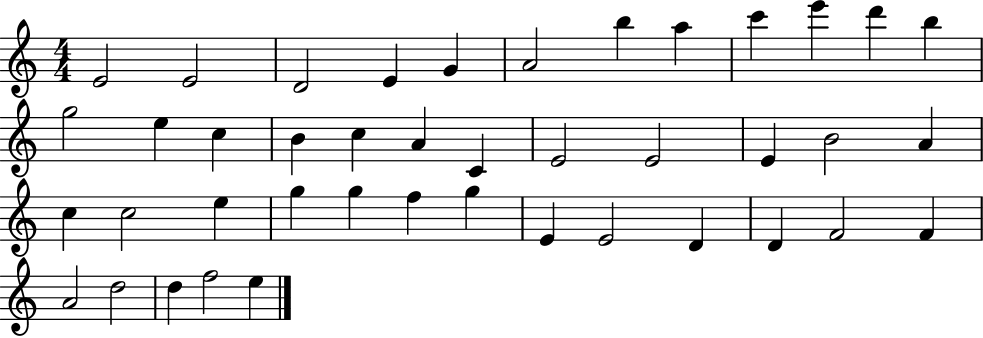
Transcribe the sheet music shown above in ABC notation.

X:1
T:
M:4/4
L:1/8
K:C
E4 E4 | D4 E2 G2 | A4 b2 a2 | c'2 e'2 d'2 b2 |
g4 e2 c2 | B2 c2 A2 C2 | E4 E4 | E2 B4 A2 |
c2 c4 e2 | g2 g2 f2 g2 | E2 E4 D2 | D2 F4 F2 |
A4 d4 | d2 f4 e2 |]